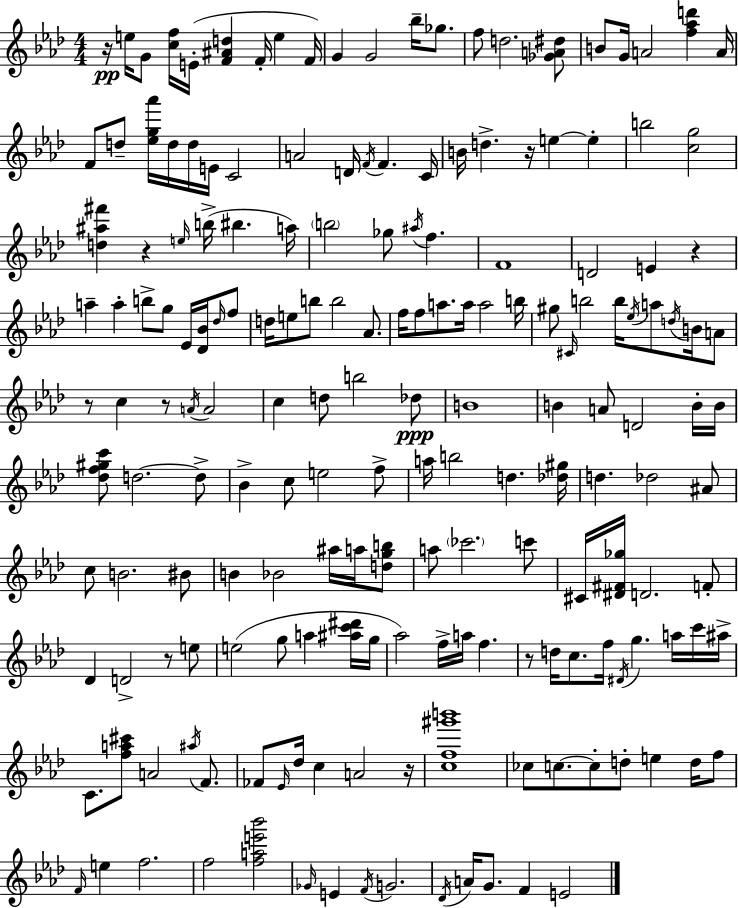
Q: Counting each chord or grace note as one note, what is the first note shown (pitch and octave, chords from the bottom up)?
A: E5